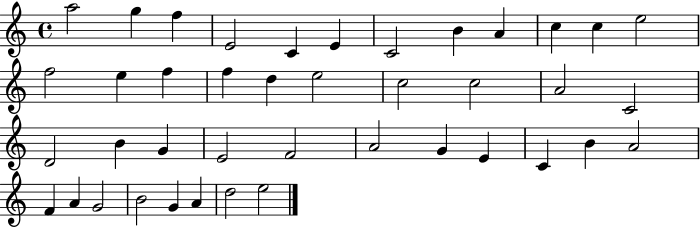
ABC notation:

X:1
T:
M:C
L:1/8
K:C
a4 g2 f2 | E4 C2 E2 | C4 B2 A2 | c2 c2 e4 |
f4 e2 f2 | f2 d2 e4 | c4 c4 | A4 C4 |
D4 B2 G2 | E4 F4 | A4 G2 E2 | C2 B2 A4 |
F2 A2 G4 | B4 G2 A2 | d4 e4 |]